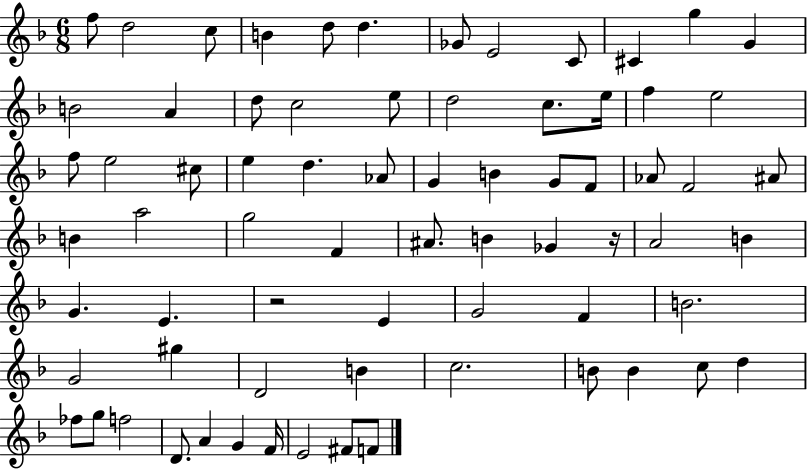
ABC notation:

X:1
T:
M:6/8
L:1/8
K:F
f d4 c | =B2 d d3 | _G E4 C | ^C2 g2 G2 |
=B4 A2 | d c4 e | d4 c3/2 e/2 | f2 e4 |
f e4 ^c | e2 d3 _A | G2 =B2 G F | _A F4 ^A |
=B2 a4 | g4 F2 | ^A3/2 =B2 _G2 z/2 | A4 =B2 |
G3 E3 | z4 E2 | G4 F2 | =B6 |
G4 ^g2 | D4 =B2 | c6 | =B =B2 c d2 |
_f g =f4 | D3/2 A2 G2 F/2 | E4 ^F =F |]